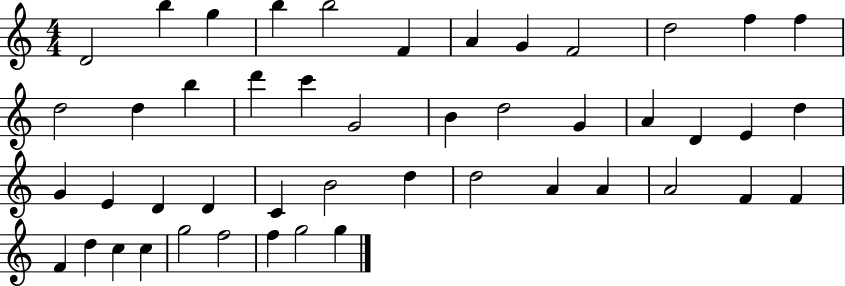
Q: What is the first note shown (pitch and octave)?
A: D4